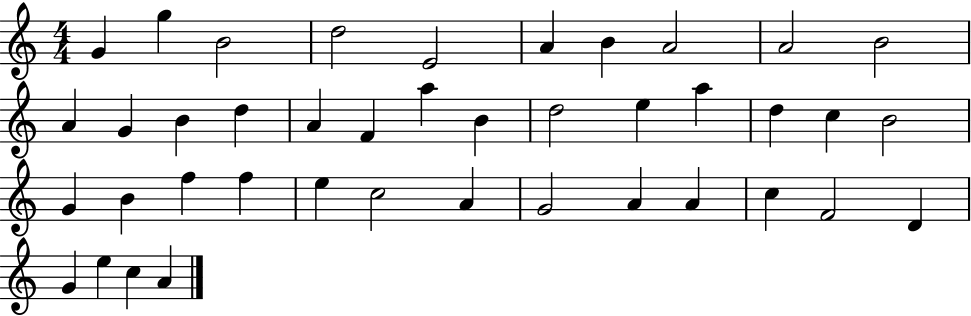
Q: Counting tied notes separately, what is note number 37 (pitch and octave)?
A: D4